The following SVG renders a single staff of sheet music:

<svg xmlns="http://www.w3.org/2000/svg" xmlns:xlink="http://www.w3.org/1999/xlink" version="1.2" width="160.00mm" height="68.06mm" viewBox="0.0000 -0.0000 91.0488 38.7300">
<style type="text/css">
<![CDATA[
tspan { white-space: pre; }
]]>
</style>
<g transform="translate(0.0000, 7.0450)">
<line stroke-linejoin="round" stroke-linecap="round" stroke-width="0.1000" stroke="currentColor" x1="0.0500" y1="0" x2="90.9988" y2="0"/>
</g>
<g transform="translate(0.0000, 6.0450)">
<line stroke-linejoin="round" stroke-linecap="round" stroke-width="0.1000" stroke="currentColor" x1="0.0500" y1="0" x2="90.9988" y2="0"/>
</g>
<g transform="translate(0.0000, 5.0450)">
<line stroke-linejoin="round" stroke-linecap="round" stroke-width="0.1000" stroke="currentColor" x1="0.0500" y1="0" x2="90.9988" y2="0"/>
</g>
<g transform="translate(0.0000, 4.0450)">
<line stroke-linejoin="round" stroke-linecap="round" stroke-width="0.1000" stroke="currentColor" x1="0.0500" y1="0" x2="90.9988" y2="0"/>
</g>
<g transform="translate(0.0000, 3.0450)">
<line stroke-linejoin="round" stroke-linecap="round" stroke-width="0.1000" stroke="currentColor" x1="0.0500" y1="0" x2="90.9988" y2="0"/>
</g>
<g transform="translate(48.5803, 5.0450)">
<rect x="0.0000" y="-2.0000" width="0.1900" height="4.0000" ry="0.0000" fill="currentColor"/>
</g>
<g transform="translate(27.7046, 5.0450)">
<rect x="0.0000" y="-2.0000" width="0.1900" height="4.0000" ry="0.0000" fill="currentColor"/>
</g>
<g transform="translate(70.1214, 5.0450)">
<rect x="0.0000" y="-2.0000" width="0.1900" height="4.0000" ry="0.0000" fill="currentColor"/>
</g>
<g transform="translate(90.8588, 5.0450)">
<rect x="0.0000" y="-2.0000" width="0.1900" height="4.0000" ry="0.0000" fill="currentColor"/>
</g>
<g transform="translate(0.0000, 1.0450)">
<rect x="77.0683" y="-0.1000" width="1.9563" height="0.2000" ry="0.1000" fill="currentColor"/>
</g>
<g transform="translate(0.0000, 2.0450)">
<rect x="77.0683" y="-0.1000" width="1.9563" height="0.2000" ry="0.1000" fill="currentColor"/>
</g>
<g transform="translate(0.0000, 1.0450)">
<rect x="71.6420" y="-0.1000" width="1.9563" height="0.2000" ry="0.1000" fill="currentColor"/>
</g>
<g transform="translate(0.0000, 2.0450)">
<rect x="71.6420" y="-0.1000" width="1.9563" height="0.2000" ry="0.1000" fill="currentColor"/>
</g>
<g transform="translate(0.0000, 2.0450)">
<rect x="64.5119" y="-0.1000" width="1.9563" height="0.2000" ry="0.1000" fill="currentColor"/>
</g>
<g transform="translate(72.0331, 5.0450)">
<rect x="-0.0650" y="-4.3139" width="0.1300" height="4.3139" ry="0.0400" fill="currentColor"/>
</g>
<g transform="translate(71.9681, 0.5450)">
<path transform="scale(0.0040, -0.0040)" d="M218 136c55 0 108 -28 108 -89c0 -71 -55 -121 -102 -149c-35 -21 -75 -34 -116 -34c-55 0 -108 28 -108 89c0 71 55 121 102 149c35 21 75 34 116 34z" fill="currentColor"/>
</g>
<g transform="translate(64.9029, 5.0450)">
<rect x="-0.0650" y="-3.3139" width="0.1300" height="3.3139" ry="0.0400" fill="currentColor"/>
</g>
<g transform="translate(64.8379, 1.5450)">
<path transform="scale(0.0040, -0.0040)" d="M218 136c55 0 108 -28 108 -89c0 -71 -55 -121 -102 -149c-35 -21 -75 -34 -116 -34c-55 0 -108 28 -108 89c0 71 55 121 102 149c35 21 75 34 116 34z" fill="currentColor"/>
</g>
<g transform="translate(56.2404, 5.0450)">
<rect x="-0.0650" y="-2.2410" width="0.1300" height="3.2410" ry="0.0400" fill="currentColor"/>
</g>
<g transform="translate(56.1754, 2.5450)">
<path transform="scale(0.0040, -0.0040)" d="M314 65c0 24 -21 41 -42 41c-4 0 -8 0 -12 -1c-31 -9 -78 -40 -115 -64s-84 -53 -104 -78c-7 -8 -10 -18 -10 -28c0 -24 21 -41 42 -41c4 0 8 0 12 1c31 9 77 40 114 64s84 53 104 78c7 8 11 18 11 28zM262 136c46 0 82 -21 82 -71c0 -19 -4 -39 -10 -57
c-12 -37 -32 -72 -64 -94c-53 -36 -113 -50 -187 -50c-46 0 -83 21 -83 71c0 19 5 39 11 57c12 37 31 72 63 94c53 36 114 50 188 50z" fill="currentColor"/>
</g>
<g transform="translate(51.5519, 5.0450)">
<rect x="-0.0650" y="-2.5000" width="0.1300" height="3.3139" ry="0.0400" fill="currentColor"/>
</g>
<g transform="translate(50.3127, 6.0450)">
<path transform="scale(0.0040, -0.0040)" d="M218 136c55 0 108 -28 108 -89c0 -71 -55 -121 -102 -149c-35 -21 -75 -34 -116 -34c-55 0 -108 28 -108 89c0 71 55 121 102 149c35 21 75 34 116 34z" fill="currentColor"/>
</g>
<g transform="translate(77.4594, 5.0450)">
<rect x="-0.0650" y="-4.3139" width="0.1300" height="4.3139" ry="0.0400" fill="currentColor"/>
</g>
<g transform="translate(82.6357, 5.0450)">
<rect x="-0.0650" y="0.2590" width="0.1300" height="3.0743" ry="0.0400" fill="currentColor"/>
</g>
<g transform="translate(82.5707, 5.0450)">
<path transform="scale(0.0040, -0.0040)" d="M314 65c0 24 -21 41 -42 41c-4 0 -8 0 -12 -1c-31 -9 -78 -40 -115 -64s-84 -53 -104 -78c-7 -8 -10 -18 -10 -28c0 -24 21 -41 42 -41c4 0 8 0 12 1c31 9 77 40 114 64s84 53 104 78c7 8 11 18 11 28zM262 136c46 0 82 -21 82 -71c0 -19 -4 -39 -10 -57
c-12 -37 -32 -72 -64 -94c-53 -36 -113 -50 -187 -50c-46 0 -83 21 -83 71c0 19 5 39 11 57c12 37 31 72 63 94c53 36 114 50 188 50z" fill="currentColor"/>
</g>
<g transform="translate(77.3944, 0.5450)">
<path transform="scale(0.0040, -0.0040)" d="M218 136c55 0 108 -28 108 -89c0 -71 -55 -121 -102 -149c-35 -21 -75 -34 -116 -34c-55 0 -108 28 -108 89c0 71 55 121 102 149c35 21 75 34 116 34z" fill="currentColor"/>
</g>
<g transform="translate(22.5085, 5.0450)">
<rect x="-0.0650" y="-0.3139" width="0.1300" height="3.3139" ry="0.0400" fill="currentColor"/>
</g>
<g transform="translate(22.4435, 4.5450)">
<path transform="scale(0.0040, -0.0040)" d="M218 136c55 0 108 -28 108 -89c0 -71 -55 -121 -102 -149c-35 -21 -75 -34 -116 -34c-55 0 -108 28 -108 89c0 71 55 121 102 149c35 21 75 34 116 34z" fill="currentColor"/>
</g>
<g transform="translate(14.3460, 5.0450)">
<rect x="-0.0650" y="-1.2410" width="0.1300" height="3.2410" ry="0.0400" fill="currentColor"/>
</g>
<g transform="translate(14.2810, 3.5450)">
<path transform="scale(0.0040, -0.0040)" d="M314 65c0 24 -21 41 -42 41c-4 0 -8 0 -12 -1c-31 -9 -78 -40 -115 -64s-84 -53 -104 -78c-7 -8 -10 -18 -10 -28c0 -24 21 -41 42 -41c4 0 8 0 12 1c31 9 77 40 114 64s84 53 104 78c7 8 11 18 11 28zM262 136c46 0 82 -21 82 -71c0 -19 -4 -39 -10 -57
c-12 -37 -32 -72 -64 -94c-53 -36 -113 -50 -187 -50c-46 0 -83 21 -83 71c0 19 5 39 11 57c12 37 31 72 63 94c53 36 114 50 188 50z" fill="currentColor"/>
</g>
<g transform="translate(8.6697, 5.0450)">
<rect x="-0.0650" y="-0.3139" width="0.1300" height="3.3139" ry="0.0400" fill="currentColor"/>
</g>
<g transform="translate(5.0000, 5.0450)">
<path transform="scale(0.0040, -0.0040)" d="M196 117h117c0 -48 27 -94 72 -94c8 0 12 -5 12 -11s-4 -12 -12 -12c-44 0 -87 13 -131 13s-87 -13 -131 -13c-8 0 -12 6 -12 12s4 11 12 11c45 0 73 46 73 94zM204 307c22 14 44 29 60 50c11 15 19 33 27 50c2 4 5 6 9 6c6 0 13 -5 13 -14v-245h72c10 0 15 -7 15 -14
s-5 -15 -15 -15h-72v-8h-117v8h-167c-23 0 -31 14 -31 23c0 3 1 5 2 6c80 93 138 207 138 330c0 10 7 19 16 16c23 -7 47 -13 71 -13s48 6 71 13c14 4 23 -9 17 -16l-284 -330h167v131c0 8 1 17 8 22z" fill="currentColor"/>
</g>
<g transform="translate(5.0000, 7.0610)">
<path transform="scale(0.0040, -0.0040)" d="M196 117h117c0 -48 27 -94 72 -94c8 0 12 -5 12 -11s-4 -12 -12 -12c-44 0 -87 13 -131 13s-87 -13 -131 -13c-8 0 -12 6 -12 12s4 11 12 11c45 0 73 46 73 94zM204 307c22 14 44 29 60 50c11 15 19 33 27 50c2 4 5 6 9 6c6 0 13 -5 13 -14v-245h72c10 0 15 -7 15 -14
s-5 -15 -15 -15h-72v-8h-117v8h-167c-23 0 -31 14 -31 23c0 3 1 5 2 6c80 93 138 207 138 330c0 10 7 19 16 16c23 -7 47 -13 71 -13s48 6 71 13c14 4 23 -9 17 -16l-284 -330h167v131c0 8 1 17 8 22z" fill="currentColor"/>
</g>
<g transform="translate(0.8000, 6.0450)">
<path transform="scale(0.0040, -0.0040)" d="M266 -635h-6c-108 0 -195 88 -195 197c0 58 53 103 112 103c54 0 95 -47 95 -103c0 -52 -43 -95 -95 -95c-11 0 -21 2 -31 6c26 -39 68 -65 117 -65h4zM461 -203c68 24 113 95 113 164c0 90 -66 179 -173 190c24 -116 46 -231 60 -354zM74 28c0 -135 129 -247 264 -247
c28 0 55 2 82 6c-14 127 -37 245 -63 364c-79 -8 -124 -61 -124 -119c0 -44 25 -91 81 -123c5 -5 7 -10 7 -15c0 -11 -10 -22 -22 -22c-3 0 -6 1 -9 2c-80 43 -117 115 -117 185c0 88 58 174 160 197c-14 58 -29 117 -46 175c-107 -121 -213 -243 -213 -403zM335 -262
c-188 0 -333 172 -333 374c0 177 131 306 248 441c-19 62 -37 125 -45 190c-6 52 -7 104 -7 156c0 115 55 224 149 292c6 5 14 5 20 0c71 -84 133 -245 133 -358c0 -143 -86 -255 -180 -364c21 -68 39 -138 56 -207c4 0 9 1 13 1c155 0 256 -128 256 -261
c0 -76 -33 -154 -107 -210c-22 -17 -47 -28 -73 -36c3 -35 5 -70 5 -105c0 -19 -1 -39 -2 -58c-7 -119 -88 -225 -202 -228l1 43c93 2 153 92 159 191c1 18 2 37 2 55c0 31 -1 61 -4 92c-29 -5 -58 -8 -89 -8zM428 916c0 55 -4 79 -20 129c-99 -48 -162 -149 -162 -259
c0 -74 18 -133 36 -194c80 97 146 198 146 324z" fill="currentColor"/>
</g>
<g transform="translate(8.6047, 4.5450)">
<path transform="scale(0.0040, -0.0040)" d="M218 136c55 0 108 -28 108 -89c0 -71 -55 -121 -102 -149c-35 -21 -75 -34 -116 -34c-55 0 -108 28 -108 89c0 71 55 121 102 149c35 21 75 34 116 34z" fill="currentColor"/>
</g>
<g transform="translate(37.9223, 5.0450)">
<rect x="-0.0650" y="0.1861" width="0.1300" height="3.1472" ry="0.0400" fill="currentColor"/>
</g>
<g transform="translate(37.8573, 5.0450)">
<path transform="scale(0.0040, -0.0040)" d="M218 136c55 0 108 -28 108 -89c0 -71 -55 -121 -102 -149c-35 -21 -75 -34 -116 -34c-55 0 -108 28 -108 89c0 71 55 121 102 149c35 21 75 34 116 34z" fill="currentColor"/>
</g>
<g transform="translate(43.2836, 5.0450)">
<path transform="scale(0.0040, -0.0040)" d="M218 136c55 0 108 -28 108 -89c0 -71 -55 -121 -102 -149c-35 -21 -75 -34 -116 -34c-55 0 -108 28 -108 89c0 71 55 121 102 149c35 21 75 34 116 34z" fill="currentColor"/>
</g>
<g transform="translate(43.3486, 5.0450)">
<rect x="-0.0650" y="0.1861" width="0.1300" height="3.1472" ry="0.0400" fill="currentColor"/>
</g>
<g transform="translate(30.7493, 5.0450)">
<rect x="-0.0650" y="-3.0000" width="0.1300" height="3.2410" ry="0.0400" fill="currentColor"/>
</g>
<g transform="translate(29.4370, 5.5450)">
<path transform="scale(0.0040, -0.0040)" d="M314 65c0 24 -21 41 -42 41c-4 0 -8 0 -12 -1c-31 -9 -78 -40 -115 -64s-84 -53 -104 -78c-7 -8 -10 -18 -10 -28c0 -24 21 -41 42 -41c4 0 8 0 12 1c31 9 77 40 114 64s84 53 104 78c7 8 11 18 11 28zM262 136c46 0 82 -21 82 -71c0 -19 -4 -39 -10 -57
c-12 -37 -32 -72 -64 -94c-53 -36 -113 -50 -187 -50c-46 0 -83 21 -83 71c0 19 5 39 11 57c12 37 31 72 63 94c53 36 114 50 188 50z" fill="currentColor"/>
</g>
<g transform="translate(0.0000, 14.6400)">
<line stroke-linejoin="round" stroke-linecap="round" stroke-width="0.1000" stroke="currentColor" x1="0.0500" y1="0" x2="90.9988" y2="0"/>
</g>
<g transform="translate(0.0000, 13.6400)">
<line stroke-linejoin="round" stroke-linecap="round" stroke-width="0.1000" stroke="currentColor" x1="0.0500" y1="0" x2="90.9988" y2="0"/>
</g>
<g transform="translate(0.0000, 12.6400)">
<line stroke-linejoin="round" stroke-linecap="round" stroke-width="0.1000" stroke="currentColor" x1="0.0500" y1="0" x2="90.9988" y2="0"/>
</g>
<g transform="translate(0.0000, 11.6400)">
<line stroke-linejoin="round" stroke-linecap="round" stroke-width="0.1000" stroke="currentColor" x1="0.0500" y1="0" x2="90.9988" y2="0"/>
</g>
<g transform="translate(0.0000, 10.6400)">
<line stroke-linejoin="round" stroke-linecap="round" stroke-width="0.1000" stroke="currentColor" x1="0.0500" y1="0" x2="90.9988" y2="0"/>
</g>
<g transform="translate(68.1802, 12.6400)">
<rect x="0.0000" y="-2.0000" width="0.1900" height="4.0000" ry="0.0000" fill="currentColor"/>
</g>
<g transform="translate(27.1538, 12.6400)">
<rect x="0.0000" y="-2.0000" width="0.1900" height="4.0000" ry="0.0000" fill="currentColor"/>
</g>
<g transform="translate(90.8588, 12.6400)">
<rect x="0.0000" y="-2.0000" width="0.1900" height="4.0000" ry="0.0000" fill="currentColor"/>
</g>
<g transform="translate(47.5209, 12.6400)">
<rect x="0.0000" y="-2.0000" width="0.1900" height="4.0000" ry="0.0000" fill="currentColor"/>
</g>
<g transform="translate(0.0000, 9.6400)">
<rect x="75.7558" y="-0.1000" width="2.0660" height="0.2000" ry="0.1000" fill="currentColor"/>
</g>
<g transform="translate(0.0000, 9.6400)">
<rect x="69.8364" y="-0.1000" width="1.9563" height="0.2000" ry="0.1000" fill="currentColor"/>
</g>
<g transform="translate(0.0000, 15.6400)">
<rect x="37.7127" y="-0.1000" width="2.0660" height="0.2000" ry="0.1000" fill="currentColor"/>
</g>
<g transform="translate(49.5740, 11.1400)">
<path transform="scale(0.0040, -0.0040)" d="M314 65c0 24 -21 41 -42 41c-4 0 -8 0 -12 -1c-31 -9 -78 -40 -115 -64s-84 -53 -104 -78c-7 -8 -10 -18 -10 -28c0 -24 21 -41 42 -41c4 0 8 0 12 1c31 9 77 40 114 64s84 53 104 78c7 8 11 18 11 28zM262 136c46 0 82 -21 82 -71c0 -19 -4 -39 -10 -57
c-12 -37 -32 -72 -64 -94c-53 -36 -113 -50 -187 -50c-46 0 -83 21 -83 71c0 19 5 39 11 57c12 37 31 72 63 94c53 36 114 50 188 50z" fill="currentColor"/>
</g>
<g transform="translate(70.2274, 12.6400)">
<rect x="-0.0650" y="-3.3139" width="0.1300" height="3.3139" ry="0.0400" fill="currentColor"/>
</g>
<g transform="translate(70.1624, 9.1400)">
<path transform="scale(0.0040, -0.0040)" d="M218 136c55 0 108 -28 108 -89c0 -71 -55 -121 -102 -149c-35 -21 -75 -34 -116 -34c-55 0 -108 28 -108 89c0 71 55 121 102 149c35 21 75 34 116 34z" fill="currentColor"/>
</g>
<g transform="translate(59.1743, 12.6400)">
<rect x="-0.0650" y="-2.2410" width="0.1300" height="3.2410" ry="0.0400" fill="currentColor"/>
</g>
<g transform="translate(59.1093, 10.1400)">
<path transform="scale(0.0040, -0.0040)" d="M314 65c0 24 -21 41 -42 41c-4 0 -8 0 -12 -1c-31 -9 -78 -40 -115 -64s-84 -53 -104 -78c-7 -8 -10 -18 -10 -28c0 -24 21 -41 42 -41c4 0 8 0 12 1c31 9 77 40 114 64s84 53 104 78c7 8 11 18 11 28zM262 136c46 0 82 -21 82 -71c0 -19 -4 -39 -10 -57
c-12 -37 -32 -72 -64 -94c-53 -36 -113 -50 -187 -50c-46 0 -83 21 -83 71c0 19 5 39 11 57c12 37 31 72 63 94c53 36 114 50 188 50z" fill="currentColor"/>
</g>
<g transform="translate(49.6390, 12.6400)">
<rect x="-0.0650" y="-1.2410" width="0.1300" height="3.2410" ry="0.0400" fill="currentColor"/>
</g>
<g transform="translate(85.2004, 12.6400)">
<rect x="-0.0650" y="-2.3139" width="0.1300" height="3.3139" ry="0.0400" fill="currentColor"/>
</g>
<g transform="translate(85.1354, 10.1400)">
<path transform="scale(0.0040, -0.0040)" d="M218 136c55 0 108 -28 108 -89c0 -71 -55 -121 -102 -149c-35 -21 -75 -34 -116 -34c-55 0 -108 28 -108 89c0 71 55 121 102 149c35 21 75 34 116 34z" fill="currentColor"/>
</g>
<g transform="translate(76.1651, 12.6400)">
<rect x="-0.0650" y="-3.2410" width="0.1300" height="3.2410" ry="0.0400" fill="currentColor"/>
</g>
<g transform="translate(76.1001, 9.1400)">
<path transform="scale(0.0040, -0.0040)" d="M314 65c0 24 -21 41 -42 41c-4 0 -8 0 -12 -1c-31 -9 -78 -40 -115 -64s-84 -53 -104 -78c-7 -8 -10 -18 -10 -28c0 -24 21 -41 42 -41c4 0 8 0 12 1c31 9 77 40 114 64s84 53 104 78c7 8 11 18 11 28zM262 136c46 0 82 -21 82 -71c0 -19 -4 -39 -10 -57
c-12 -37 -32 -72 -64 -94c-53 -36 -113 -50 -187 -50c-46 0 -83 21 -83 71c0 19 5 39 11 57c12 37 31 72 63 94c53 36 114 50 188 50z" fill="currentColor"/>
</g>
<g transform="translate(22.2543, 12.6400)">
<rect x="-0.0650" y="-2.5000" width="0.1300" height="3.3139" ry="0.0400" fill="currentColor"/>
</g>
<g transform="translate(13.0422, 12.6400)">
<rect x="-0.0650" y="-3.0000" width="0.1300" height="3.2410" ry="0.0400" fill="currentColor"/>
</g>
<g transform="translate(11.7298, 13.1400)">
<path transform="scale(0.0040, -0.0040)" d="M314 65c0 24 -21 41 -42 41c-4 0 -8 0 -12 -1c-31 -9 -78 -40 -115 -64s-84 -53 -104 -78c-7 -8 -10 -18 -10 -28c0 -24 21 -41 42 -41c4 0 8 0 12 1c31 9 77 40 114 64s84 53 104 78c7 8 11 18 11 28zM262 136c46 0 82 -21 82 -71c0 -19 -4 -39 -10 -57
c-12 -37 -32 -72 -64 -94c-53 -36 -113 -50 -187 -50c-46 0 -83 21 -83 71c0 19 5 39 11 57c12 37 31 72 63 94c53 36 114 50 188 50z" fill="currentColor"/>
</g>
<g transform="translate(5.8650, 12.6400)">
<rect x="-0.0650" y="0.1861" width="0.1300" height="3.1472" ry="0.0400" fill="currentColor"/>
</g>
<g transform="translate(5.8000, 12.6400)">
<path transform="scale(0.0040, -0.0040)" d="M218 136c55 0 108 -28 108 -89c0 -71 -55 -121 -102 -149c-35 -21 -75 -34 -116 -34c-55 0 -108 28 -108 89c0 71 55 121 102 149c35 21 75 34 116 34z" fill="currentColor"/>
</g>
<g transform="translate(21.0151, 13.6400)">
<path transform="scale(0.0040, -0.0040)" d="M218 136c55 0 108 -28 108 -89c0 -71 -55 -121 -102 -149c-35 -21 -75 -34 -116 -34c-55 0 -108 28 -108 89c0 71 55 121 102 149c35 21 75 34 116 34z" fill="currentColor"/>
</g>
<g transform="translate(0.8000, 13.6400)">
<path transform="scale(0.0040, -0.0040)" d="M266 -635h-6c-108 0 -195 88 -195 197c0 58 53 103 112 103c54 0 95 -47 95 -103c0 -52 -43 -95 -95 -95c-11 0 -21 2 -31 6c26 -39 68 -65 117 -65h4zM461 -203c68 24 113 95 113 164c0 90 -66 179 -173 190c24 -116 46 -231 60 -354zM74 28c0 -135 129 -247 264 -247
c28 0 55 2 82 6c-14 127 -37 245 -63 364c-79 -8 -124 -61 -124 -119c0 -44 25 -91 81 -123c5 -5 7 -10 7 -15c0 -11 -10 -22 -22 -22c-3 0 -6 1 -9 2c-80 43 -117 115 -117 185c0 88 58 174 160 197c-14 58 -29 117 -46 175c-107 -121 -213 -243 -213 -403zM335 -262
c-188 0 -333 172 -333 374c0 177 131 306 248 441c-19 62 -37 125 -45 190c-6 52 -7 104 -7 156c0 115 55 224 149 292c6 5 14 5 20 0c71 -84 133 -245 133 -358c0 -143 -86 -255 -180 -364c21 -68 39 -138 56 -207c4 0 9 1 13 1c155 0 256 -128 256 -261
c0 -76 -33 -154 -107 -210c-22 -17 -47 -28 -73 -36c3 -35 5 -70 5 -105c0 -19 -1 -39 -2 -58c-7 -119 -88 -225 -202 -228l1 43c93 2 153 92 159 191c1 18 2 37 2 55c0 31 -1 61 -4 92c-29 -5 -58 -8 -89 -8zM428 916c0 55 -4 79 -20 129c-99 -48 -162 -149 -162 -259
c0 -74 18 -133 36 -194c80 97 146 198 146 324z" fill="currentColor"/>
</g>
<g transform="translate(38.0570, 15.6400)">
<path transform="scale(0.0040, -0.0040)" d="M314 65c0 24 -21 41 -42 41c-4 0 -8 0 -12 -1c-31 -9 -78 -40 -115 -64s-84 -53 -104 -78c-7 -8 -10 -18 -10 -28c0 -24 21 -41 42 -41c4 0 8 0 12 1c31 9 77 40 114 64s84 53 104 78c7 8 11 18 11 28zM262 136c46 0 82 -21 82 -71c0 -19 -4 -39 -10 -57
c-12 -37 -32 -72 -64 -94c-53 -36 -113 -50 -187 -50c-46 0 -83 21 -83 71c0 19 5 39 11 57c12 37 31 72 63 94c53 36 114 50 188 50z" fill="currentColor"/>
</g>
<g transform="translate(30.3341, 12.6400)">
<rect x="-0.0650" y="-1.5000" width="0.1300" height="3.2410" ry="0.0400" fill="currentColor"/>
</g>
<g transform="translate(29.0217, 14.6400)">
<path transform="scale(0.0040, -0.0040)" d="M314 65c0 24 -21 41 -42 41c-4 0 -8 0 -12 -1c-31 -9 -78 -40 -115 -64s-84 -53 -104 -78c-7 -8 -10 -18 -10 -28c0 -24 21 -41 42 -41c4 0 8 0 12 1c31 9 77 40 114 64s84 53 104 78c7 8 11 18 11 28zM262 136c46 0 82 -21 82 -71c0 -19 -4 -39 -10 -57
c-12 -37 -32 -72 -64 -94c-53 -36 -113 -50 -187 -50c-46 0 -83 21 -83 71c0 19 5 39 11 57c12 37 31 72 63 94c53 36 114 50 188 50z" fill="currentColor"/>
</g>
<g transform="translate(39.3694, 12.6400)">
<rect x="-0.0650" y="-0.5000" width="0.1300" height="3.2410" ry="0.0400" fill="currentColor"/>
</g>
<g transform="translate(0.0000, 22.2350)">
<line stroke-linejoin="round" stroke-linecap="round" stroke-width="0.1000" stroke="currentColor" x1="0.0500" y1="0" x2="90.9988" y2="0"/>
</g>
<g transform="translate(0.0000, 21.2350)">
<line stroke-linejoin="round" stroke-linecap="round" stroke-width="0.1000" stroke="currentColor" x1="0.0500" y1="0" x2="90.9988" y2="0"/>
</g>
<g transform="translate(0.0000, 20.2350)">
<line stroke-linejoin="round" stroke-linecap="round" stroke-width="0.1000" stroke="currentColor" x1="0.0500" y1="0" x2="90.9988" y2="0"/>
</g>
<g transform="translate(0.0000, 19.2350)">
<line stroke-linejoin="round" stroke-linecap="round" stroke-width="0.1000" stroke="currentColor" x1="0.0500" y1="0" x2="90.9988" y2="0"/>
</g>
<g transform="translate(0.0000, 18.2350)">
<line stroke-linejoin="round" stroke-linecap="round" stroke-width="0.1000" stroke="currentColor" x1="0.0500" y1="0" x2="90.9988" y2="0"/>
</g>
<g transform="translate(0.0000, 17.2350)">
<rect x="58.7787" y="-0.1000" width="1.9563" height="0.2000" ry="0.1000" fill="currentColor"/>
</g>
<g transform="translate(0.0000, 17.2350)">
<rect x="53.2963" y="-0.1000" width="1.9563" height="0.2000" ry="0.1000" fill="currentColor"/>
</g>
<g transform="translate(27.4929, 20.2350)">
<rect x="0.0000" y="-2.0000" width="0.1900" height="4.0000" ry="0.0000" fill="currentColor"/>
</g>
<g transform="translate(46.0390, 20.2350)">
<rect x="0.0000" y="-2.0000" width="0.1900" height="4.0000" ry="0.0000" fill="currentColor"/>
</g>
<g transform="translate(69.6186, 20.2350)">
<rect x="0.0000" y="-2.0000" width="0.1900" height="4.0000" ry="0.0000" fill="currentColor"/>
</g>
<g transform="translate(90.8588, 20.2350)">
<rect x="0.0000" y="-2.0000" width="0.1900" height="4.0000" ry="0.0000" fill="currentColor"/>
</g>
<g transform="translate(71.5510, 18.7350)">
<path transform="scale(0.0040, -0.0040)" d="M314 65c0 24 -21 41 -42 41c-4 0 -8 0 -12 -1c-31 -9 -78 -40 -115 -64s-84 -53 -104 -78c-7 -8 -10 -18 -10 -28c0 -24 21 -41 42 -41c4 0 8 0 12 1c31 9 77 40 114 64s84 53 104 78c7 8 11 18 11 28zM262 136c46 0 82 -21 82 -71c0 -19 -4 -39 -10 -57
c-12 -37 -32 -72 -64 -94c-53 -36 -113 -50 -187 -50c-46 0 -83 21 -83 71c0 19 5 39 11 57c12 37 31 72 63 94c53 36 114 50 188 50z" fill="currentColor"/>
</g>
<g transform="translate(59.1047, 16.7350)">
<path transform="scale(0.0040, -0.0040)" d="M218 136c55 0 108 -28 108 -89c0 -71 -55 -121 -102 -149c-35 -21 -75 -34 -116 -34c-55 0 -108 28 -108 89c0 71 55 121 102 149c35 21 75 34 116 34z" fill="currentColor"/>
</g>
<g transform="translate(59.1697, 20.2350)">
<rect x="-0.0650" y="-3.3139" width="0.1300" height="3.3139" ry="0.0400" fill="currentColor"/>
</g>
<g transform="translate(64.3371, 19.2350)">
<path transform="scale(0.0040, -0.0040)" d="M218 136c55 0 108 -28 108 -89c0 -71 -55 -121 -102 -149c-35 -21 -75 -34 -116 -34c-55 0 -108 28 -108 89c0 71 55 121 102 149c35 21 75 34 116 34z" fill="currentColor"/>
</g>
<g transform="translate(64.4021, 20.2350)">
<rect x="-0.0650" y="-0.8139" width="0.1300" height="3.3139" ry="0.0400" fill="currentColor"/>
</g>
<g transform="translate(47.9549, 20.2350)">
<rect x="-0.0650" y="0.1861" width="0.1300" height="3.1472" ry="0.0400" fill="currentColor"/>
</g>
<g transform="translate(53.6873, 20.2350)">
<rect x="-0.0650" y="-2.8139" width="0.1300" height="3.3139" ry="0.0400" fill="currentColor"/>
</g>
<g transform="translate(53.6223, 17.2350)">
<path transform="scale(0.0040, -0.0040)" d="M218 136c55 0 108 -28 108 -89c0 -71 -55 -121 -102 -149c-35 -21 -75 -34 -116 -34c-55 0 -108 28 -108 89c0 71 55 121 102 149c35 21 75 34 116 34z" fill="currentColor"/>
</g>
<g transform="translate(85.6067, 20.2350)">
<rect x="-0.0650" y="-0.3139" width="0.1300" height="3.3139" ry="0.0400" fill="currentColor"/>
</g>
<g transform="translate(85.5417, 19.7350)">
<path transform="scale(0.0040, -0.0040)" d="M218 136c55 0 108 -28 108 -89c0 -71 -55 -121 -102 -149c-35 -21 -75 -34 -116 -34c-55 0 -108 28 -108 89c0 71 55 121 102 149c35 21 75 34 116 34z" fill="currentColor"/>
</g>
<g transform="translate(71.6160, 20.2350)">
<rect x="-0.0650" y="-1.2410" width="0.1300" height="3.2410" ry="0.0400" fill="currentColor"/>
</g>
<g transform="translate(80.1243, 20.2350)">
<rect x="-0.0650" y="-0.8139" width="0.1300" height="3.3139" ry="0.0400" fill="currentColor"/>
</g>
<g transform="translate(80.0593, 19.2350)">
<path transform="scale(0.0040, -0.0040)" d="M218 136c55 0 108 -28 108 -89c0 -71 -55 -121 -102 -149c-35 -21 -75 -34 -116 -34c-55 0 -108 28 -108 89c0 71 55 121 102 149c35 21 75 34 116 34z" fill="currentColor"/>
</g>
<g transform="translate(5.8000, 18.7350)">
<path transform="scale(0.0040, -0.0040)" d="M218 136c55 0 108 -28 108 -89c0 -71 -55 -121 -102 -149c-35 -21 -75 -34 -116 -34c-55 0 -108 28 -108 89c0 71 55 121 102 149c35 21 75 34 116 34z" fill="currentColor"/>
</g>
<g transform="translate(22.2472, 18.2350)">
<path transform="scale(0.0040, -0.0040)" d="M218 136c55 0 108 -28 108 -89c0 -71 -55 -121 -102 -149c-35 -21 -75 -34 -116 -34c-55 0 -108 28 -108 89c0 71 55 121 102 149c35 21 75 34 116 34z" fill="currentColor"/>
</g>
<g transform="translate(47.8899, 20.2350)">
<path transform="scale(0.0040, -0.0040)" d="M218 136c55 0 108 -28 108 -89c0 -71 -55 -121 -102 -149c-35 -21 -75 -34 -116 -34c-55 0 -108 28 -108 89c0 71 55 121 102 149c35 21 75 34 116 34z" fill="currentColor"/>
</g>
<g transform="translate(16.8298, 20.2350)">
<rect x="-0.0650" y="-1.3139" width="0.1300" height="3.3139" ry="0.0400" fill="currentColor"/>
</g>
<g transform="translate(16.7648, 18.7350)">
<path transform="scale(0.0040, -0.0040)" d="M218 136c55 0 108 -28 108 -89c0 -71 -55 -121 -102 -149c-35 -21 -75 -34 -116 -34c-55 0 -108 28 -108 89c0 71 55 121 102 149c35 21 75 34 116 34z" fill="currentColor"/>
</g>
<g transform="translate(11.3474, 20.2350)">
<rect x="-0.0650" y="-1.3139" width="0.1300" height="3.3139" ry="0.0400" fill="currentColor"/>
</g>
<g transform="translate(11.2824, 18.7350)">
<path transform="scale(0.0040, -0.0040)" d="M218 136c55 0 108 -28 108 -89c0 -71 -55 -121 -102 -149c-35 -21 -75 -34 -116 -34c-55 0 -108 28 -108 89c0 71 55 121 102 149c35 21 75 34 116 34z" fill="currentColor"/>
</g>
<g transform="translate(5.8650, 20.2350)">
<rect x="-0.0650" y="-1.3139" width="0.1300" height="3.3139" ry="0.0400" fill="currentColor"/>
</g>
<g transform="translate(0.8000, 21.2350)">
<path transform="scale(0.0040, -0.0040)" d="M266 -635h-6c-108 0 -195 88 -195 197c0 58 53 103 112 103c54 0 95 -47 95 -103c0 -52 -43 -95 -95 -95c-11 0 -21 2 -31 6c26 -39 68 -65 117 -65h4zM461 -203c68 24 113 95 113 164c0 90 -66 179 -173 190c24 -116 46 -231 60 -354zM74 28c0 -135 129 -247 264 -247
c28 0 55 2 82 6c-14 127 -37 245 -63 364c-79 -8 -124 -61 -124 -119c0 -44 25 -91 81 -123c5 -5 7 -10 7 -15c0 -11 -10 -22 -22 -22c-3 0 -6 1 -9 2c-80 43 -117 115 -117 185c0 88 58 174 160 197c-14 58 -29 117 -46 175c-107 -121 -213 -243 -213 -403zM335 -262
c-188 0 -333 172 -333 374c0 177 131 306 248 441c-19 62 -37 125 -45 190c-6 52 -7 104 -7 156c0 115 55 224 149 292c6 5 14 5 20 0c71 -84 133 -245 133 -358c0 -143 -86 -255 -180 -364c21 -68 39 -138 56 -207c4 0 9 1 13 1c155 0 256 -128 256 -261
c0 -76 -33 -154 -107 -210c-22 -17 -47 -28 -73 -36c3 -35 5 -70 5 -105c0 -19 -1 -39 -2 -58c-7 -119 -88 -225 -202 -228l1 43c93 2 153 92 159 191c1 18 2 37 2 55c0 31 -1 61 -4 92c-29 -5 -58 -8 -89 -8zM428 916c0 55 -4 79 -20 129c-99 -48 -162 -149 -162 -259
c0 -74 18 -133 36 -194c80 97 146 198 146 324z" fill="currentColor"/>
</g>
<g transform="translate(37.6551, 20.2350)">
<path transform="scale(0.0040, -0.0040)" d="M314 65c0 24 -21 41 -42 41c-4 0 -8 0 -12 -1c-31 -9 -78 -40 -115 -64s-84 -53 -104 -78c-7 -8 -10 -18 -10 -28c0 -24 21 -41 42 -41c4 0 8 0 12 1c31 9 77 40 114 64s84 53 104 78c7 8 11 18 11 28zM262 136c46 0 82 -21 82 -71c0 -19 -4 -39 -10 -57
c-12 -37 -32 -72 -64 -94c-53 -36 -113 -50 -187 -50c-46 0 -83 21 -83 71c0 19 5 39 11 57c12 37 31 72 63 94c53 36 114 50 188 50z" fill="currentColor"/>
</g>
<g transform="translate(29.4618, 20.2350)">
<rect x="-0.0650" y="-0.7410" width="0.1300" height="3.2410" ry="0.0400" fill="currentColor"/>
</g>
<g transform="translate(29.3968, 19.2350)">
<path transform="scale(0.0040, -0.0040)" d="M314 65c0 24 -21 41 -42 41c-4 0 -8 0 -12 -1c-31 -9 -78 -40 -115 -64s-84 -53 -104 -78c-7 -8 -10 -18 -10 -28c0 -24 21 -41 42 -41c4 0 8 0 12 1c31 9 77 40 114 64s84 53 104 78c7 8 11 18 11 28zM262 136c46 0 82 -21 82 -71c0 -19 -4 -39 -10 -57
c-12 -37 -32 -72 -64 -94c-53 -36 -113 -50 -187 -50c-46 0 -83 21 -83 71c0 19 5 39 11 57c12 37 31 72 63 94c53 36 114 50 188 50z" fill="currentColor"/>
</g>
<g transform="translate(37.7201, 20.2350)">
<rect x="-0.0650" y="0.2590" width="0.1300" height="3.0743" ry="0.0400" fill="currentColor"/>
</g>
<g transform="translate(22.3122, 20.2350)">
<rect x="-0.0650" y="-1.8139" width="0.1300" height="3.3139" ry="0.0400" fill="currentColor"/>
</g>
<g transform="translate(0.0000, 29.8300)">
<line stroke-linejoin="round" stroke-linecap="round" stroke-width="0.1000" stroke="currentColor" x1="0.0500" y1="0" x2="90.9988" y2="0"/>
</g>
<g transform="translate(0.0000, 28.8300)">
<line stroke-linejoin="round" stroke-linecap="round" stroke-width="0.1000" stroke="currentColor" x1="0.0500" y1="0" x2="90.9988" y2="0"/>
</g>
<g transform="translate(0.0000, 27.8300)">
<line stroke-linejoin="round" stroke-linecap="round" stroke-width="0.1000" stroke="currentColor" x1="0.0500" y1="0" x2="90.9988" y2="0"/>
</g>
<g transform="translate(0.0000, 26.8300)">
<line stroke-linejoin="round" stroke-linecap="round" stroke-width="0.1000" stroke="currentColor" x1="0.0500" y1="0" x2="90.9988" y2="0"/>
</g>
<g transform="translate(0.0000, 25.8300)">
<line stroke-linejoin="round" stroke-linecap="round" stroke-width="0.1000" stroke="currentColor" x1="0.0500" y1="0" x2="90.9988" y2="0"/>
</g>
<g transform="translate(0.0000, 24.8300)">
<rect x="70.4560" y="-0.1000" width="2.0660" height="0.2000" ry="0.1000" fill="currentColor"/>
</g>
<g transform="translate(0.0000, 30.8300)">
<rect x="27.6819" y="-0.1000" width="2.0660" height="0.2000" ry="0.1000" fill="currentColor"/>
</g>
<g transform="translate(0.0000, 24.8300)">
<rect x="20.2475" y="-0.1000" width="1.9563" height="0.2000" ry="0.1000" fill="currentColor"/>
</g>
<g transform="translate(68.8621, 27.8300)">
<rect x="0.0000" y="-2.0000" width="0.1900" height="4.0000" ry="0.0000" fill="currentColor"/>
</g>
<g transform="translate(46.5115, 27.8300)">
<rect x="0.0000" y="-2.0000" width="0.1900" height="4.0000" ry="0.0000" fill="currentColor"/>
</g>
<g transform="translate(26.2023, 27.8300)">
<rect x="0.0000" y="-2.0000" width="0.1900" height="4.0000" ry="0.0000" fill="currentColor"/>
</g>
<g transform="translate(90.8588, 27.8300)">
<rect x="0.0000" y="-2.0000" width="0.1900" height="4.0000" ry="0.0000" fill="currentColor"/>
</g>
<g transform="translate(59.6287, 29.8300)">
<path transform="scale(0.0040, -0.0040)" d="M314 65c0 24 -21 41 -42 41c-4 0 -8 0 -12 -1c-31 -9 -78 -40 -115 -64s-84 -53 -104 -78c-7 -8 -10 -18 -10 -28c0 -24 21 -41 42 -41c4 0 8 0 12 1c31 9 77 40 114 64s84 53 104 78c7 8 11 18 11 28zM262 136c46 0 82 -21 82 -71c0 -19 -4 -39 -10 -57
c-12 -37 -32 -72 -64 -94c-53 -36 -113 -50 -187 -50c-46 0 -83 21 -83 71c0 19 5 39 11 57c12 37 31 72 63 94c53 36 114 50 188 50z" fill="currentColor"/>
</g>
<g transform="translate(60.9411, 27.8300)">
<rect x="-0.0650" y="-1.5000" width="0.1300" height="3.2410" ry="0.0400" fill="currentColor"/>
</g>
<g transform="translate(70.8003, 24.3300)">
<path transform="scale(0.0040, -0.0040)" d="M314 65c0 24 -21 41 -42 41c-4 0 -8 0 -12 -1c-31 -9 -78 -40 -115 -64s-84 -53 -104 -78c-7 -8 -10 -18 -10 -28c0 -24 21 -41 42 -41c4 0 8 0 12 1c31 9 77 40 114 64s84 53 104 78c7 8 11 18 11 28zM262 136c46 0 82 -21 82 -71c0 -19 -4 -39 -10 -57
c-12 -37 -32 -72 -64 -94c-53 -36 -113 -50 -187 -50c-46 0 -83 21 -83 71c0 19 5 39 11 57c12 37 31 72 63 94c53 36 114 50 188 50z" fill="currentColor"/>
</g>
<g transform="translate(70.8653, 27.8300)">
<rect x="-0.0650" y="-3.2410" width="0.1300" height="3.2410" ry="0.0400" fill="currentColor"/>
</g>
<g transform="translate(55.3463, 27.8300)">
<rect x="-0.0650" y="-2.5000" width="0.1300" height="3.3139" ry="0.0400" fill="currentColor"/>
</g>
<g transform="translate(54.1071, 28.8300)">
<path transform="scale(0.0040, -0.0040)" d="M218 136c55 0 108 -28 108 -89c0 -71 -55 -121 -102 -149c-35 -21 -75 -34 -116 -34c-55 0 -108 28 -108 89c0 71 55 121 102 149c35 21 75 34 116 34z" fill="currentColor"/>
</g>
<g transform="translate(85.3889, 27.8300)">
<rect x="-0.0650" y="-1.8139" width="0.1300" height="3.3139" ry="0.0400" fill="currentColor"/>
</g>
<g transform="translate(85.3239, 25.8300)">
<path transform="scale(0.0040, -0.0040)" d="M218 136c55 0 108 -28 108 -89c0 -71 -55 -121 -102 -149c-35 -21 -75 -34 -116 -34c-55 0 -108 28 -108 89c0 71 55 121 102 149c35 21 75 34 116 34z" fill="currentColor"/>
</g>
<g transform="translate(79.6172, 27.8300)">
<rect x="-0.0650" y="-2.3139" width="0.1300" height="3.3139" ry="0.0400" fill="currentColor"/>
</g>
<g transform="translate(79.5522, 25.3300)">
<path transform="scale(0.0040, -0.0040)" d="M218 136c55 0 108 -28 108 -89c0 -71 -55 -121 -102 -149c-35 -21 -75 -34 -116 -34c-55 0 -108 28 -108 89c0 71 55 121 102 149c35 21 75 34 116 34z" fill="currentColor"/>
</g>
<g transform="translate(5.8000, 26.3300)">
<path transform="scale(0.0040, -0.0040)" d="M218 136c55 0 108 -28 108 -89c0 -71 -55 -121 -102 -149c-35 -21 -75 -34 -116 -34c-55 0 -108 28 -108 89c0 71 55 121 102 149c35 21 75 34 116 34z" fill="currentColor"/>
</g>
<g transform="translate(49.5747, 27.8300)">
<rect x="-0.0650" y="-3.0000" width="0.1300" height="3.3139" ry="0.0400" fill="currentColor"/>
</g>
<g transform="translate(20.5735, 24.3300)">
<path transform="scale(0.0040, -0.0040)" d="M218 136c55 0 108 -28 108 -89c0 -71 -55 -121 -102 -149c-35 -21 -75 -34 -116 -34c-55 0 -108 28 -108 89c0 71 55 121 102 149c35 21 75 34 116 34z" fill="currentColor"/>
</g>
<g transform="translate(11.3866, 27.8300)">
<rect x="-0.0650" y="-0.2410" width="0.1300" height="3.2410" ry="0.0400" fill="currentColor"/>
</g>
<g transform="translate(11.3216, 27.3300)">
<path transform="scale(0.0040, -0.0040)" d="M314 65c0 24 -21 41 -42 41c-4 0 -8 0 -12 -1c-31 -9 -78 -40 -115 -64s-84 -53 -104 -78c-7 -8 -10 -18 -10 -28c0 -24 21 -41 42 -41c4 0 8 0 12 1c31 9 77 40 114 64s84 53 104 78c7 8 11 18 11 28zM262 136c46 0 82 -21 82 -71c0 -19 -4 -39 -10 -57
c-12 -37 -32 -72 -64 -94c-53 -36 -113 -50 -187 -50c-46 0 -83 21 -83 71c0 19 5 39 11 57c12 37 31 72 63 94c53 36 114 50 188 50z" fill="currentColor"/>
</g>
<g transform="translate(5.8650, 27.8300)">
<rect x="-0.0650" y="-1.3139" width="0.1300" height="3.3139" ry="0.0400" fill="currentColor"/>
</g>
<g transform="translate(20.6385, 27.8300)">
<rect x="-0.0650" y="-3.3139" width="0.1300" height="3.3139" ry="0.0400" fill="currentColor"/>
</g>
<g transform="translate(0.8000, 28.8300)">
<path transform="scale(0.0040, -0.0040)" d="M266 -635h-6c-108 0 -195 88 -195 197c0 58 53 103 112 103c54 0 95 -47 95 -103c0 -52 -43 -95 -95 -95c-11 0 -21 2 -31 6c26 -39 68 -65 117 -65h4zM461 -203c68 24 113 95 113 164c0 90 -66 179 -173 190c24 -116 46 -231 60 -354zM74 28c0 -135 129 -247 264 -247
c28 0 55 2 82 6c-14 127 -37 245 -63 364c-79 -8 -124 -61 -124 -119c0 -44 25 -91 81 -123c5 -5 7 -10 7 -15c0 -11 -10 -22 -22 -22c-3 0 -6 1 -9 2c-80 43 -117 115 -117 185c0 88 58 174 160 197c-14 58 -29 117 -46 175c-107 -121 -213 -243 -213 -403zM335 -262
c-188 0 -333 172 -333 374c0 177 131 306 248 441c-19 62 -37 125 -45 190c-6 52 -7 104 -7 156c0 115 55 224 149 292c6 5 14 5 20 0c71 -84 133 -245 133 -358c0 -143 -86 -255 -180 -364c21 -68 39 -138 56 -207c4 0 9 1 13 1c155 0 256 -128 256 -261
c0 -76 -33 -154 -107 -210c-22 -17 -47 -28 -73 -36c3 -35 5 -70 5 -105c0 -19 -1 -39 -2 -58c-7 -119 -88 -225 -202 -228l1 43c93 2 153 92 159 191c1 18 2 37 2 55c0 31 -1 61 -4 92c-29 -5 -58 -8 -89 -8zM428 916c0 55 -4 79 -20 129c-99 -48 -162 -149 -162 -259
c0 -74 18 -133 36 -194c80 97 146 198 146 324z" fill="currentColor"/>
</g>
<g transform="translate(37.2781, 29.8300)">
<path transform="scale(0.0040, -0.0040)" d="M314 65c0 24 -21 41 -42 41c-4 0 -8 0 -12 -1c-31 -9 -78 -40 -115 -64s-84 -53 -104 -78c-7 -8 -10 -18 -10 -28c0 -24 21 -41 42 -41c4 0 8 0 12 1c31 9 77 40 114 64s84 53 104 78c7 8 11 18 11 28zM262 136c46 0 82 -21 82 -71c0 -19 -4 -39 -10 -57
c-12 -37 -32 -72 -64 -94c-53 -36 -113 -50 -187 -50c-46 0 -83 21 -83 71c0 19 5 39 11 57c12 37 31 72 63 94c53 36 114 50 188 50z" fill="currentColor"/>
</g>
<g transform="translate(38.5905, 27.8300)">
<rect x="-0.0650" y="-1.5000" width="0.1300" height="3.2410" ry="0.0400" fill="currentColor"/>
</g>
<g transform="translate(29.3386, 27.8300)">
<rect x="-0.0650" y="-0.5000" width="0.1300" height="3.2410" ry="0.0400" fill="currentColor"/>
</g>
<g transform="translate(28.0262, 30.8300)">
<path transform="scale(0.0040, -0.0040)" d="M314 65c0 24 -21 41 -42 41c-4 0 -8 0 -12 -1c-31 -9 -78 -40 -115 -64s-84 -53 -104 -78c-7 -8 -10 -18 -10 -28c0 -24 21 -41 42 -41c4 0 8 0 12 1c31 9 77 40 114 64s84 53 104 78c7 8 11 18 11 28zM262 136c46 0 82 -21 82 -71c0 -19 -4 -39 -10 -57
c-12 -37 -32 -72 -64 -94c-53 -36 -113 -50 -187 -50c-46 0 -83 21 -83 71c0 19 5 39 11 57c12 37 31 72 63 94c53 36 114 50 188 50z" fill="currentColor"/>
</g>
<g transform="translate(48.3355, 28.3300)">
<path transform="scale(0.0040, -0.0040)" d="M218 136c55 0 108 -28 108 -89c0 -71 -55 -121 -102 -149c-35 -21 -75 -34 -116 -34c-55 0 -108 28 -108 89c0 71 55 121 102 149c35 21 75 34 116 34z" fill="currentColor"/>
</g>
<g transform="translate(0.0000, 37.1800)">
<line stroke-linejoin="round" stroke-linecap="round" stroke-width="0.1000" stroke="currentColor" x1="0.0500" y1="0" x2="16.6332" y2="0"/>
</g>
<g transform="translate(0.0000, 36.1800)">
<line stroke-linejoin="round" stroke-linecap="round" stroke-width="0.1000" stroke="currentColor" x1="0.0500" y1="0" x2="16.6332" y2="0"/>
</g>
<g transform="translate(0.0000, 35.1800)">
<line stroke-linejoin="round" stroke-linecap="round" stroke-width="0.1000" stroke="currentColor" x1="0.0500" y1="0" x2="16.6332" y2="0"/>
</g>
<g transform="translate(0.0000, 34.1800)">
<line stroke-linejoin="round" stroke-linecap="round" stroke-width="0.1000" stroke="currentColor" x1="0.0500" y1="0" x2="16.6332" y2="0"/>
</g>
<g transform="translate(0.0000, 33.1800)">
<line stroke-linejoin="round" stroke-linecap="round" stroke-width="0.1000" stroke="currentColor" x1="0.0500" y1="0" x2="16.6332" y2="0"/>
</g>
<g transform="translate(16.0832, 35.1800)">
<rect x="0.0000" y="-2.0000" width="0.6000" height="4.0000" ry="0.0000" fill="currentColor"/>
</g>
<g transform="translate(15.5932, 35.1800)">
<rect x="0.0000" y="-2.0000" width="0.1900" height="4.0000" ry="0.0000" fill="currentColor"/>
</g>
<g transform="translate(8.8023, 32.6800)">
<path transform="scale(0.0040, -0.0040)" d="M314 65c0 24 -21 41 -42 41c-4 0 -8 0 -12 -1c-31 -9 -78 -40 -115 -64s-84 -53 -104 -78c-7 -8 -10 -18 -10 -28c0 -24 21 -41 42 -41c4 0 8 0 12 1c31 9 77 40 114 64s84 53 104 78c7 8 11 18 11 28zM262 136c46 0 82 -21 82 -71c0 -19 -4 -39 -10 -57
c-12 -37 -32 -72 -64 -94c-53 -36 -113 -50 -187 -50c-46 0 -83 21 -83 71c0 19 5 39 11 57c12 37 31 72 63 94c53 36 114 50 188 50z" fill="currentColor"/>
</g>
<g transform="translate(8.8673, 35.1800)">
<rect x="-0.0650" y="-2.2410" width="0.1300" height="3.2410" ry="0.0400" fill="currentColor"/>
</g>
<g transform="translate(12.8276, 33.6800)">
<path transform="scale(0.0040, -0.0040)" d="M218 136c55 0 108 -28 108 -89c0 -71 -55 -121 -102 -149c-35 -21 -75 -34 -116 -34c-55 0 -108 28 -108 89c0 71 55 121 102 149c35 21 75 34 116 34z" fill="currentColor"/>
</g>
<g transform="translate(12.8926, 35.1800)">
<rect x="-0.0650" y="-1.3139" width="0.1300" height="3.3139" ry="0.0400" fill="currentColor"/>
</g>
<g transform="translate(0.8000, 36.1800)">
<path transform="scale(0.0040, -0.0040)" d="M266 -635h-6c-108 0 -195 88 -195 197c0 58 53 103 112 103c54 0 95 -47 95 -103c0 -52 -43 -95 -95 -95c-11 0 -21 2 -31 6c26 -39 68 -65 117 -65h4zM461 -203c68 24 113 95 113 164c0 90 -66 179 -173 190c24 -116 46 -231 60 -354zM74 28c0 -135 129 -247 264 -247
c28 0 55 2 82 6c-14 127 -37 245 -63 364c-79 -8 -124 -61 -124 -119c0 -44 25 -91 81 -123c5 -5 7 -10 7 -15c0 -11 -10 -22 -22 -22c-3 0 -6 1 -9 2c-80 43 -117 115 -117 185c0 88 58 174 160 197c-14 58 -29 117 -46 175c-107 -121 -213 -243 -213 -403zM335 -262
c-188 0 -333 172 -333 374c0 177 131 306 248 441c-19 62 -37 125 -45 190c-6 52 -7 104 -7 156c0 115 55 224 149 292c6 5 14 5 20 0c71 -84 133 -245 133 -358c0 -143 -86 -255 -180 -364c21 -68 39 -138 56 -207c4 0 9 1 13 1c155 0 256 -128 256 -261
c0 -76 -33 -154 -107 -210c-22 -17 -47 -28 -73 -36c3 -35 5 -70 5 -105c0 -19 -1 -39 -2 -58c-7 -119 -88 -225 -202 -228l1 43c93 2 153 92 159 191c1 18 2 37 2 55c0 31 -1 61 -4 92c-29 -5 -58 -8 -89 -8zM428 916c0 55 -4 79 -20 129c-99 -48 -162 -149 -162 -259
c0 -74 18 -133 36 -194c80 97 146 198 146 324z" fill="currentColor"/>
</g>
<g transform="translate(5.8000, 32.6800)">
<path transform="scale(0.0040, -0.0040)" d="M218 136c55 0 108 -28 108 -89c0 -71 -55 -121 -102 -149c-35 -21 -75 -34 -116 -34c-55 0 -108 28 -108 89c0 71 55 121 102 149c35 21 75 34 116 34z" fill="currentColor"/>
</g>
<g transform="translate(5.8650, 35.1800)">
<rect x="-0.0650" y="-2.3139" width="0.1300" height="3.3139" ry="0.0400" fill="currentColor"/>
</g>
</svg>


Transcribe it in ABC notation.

X:1
T:
M:4/4
L:1/8
K:C
c2 e4 c2 | A4 B2 B2 | G2 g4 b2 | d'2 d'2 B4 |
B2 A4 G2 | E4 C4 | e4 g4 | b2 b4 g2 |
e2 e2 e2 f2 | d4 B4 | B2 a2 b2 d2 | e4 d2 c2 |
e2 c4 b2 | C4 E4 | A2 G2 E4 | b4 g2 f2 |
g2 g4 e2 |]